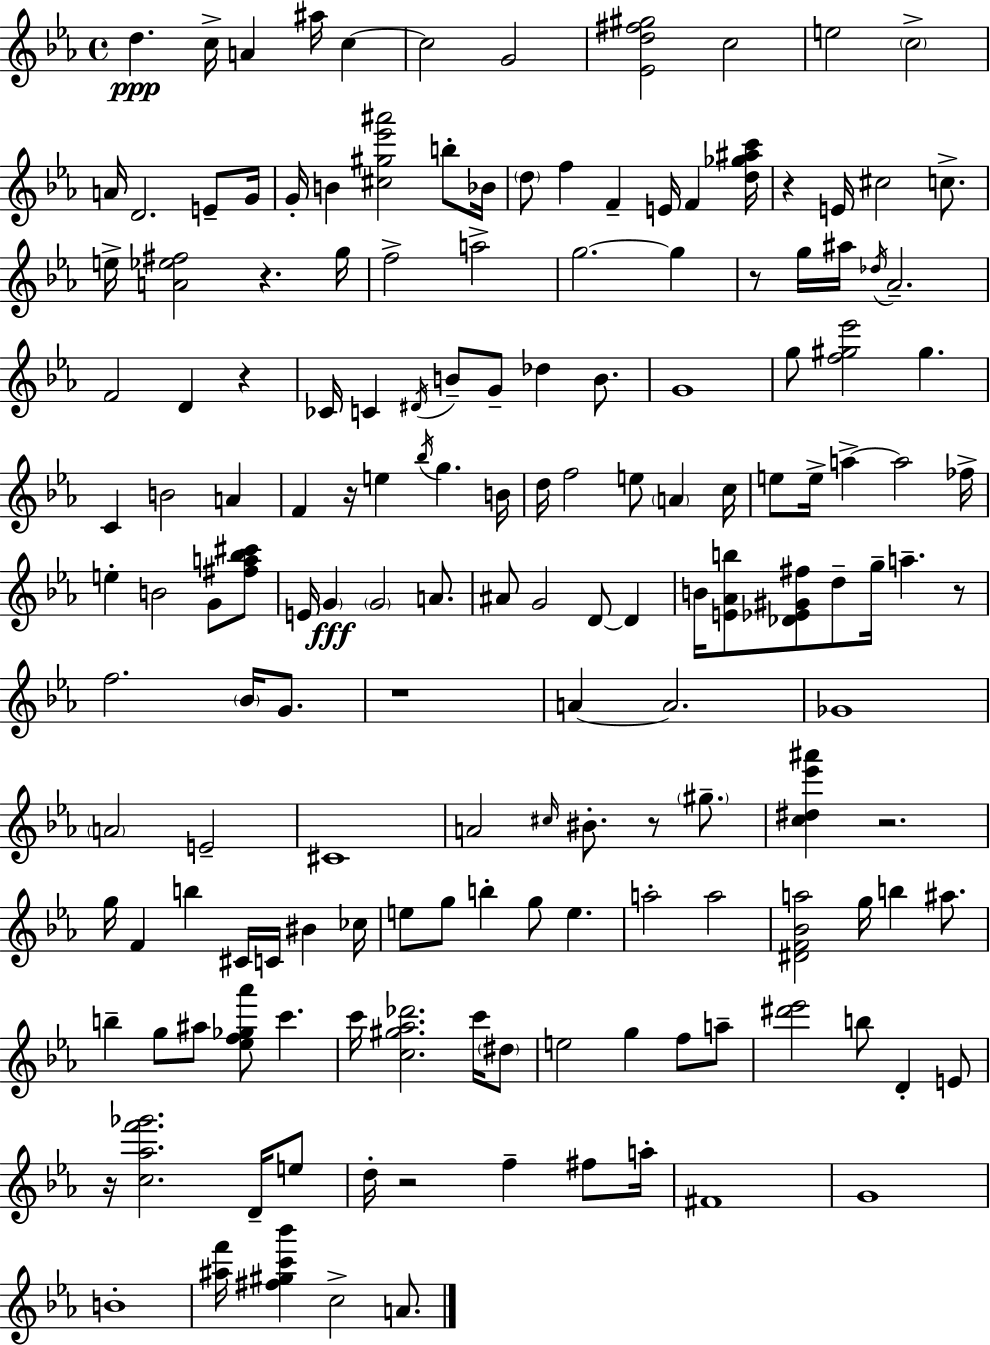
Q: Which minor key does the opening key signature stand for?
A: C minor